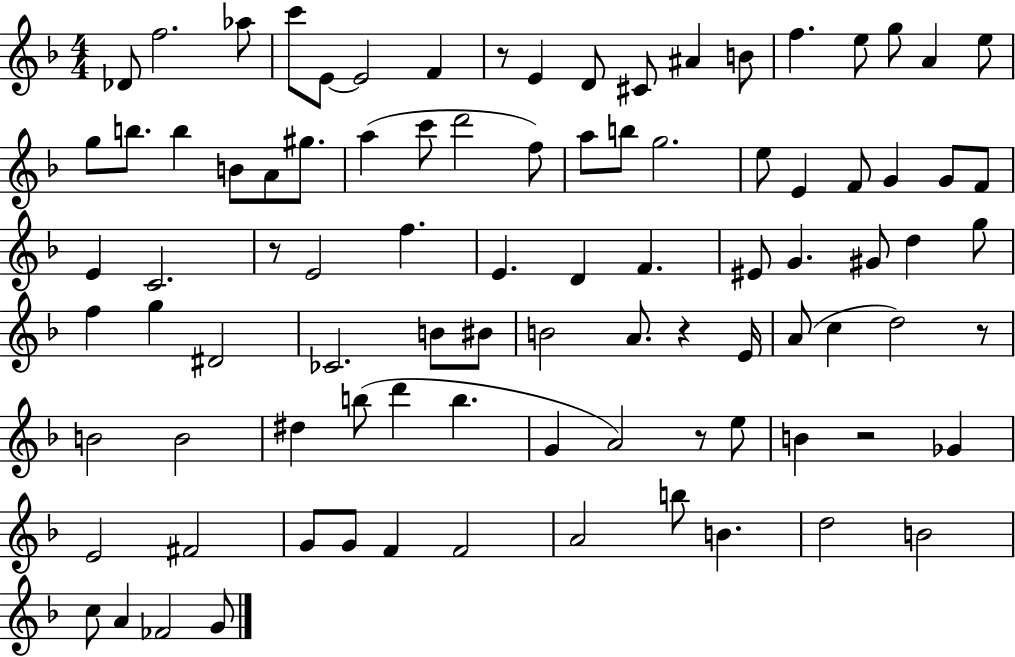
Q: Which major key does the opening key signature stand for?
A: F major